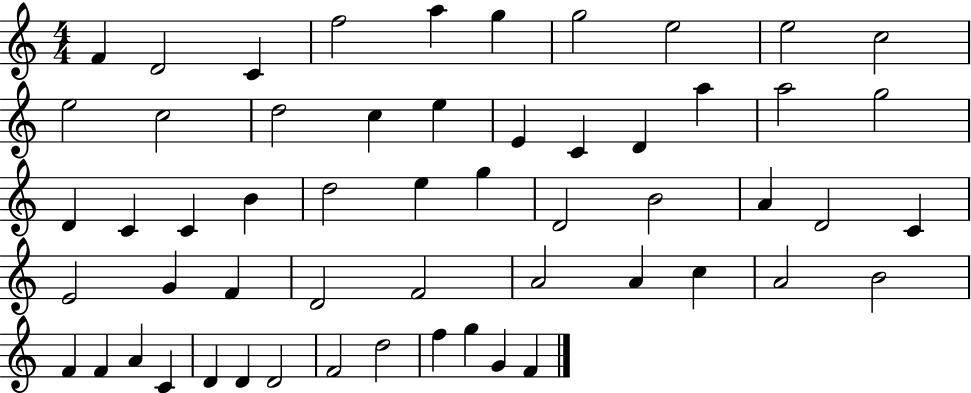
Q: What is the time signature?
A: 4/4